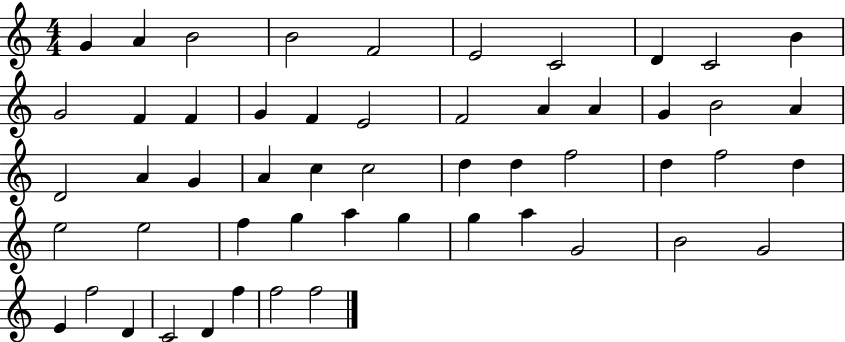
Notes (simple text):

G4/q A4/q B4/h B4/h F4/h E4/h C4/h D4/q C4/h B4/q G4/h F4/q F4/q G4/q F4/q E4/h F4/h A4/q A4/q G4/q B4/h A4/q D4/h A4/q G4/q A4/q C5/q C5/h D5/q D5/q F5/h D5/q F5/h D5/q E5/h E5/h F5/q G5/q A5/q G5/q G5/q A5/q G4/h B4/h G4/h E4/q F5/h D4/q C4/h D4/q F5/q F5/h F5/h